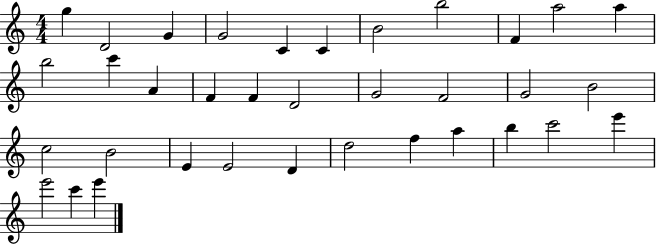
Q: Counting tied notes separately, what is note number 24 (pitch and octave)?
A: E4